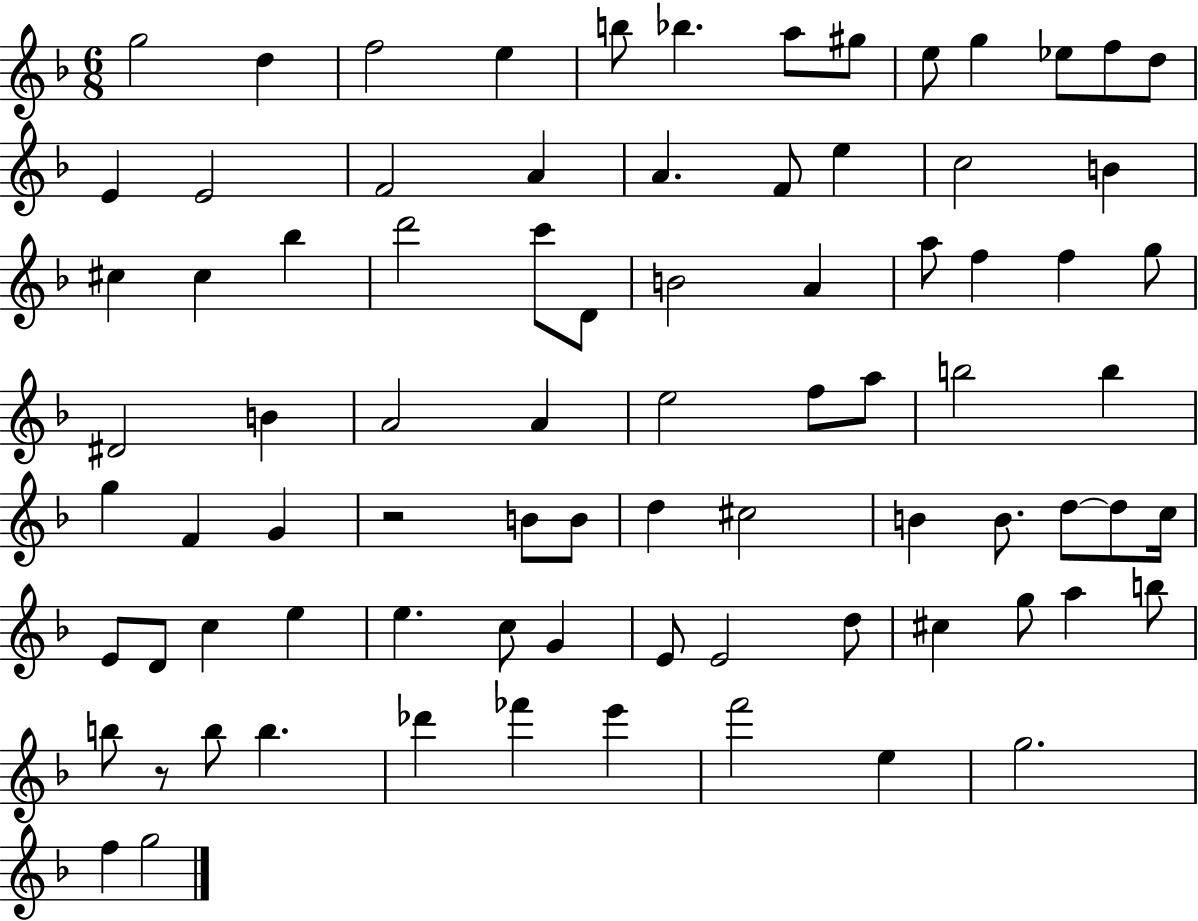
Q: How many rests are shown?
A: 2